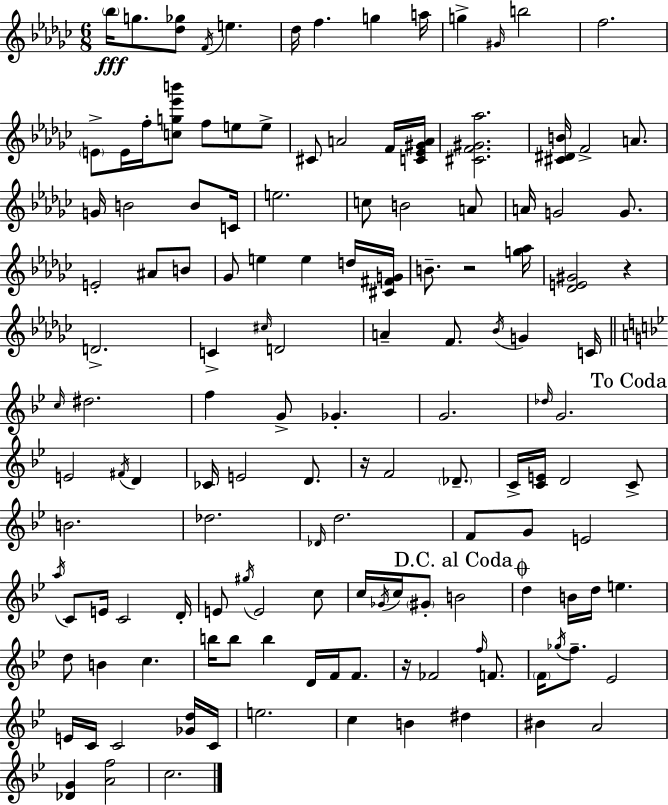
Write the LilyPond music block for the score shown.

{
  \clef treble
  \numericTimeSignature
  \time 6/8
  \key ees \minor
  \parenthesize bes''16\fff g''8. <des'' ges''>8 \acciaccatura { f'16 } e''4. | des''16 f''4. g''4 a''16 | g''4-> \grace { gis'16 } b''2 | f''2. | \break \parenthesize e'8-> e'16 f''16-. <c'' g'' ees''' b'''>8 f''8 e''8 e''8-> | cis'8 a'2 f'16 <c' ees' gis' a'>16 | <cis' f' gis' aes''>2. | <cis' dis' b'>16 f'2-> a'8. | \break g'16 b'2 b'8 c'16 | e''2. | c''8 b'2 a'8 | a'16 g'2 g'8. | \break e'2-. ais'8 b'8 | ges'8 e''4 e''4 d''16 <cis' fis' g'>16 | b'8.-- r2 <g'' aes''>16 | <des' e' gis'>2 r4 | \break d'2.-> | c'4-> \grace { cis''16 } d'2 | a'4-- f'8. \acciaccatura { bes'16 } g'4 c'16 | \bar "||" \break \key g \minor \grace { c''16 } dis''2. | f''4 g'8-> ges'4.-. | g'2. | \grace { des''16 } g'2. | \break \once \override Score.RehearsalMark.break-visibility = #begin-of-line-invisible \once \override Score.RehearsalMark.self-alignment-X = #RIGHT \mark "To Coda" e'2 \acciaccatura { fis'16 } d'4 | ces'16 e'2 d'8. | r16 f'2 \parenthesize des'8.-- | c'16-> <c' e'>16 d'2 c'8-> | \break b'2. | des''2. | \grace { des'16 } d''2. | f'8 g'8 e'2 | \break \acciaccatura { a''16 } c'8 e'16 c'2 d'16-. | e'8 \acciaccatura { gis''16 } e'2 c''8 | c''16 \acciaccatura { ges'16 } c''16 \parenthesize gis'8-. b'2 | \once \override Score.RehearsalMark.break-visibility = #begin-of-line-invisible \once \override Score.RehearsalMark.self-alignment-X = #RIGHT \mark "D.C. al Coda" <>^\markup { \musicglyph "scripts.coda" } d''4 b'16 d''16 e''4. | \break d''8 b'4 c''4. | b''16 b''8 b''4 d'16 f'16 f'8. | r16 fes'2 \grace { f''16 } f'8. | \parenthesize f'16 \acciaccatura { ges''16 } f''8.-- ees'2 | \break e'16 c'16 c'2 <ges' d''>16 c'16 | e''2. | c''4 b'4 dis''4 | bis'4 a'2 | \break <des' g'>4 <a' f''>2 | c''2. | \bar "|."
}